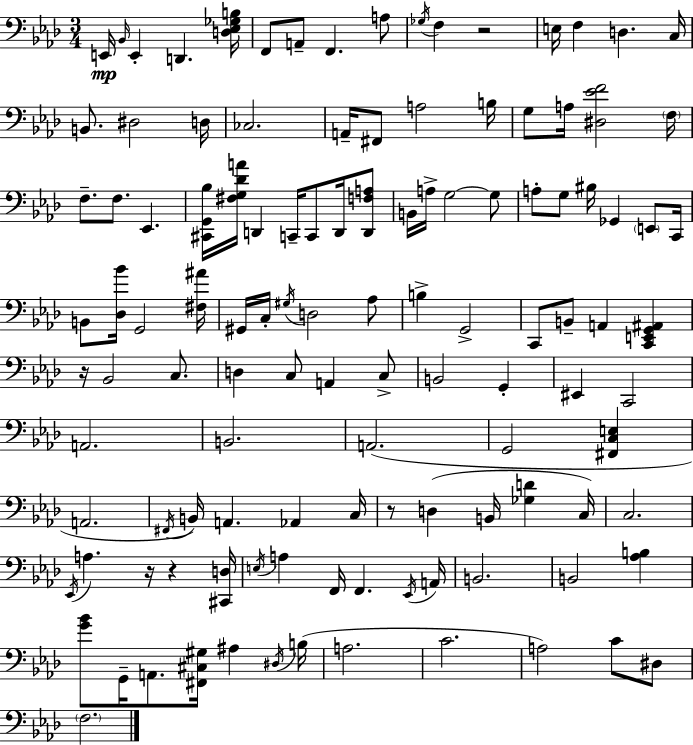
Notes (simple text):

E2/s {Bb2/s} E2/q D2/q. [D3,Eb3,Gb3,B3]/s F2/e A2/e F2/q. A3/e {Gb3/s} F3/q R/h E3/s F3/q D3/q. C3/s B2/e. D#3/h D3/s Cb3/h. A2/s F#2/e A3/h B3/s G3/e A3/s [D#3,Eb4,F4]/h F3/s F3/e. F3/e. Eb2/q. [C#2,G2,Bb3]/s [F#3,G3,Db4,A4]/s D2/q C2/s C2/e D2/s [D2,F3,A3]/e B2/s A3/s G3/h G3/e A3/e G3/e B#3/s Gb2/q E2/e C2/s B2/e [Db3,Bb4]/s G2/h [F#3,A#4]/s G#2/s C3/s {G#3/s} D3/h Ab3/e B3/q G2/h C2/e B2/e A2/q [C2,E2,G2,A#2]/q R/s Bb2/h C3/e. D3/q C3/e A2/q C3/e B2/h G2/q E#2/q C2/h A2/h. B2/h. A2/h. G2/h [F#2,C3,E3]/q A2/h. {F#2/s} B2/s A2/q. Ab2/q C3/s R/e D3/q B2/s [Gb3,D4]/q C3/s C3/h. {Eb2/s} A3/q. R/s R/q [C#2,D3]/s {E3/s} A3/q F2/s F2/q. {Eb2/s} A2/s B2/h. B2/h [Ab3,B3]/q [G4,Bb4]/e G2/s A2/e. [F#2,C#3,G#3]/s A#3/q {D#3/s} B3/s A3/h. C4/h. A3/h C4/e D#3/e F3/h.